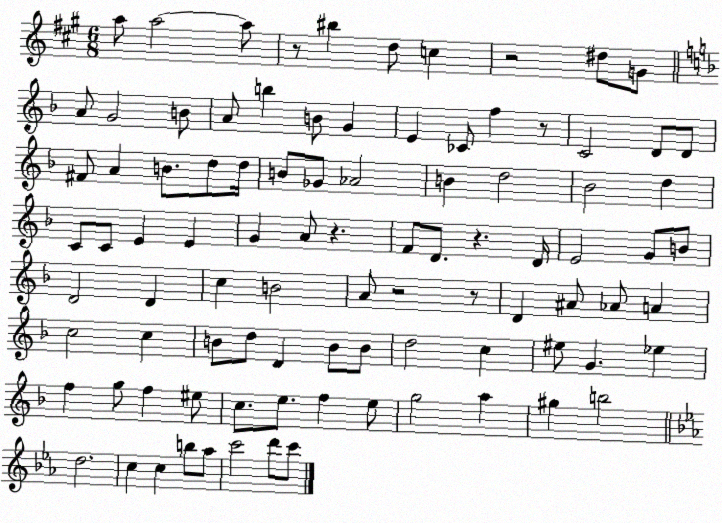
X:1
T:
M:6/8
L:1/8
K:A
a a4- a | z ^b2 d =c2 | z4 ^d =G ||
K:F
A G4 =B | A =b2 =B G2 | E2 _C f2 z | C4 D D |
^F A2 =B3/2 d d/2 | =B _G _A4 | =B2 d4 | B4 d2 |
C C E2 E2 | G2 A z3 | F D3/2 z3 D/2 | E4 G =B |
D4 D2 | c2 =B4 | A z4 z | D2 ^A _A =A2 |
c4 c2 | =B d D2 =B =B | d4 c2 | ^e G3 _e2 |
f2 g f2 ^e | c3/2 e3/2 f2 e | g4 a2 | ^g2 =b4 ||
K:Eb
d6 | c2 c2 =b a | c'4 d' c' |]